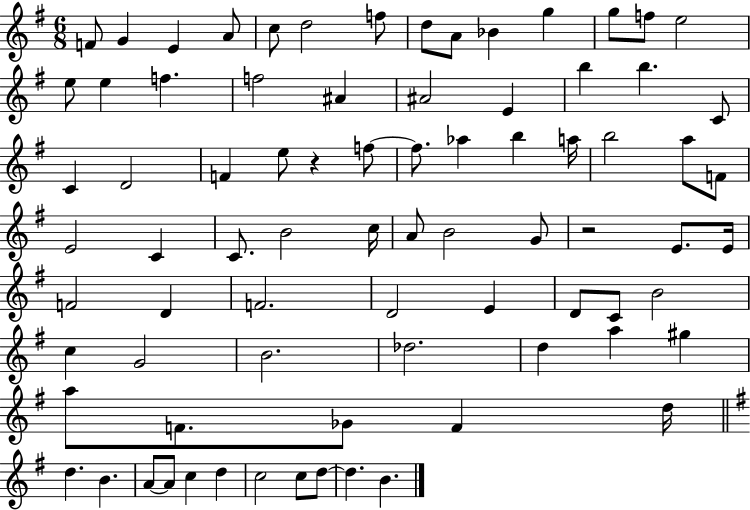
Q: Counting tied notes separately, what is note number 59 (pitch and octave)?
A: D5